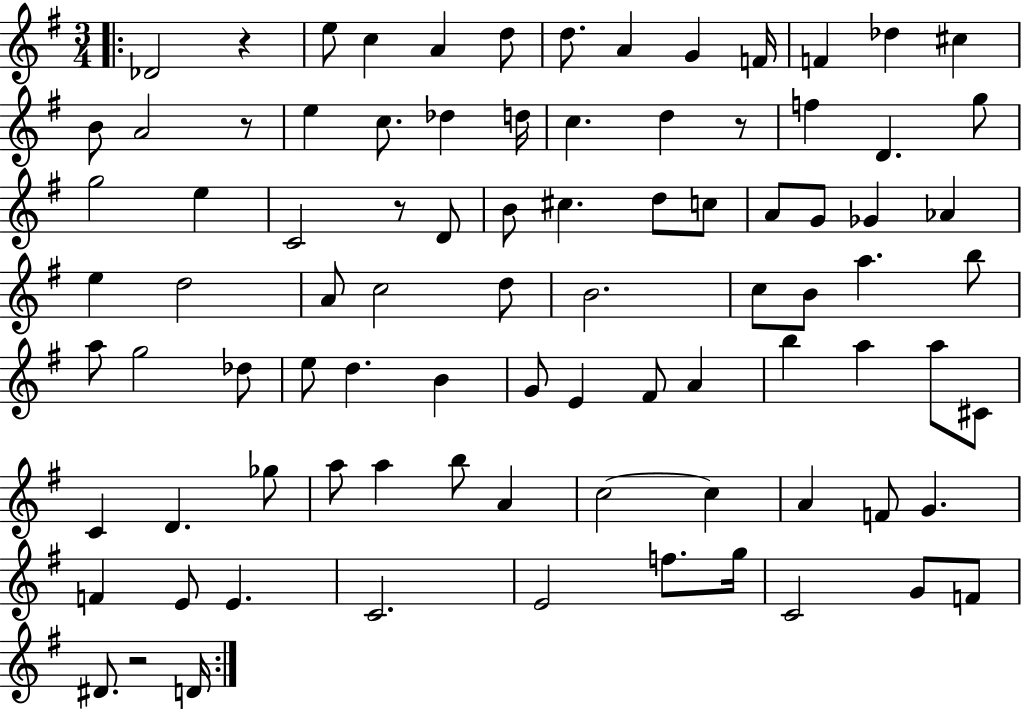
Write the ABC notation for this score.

X:1
T:
M:3/4
L:1/8
K:G
|: _D4 z2 | e c2 A2 d | d3/2 A2 G2 =F/2 | =F2 _d2 ^c2 |
B A4 z | e2 c3/2 _d2 =d/2 | c3 d2 z | =f2 D3 g |
g4 e2 | C4 z D | B ^c3 d =c | A G _G2 _A2 |
e2 d4 | A c4 d | B6 | c B a3 b |
a g4 _d | e d3 B2 | G E2 F A2 | b2 a2 a ^C |
C2 D3 _g | a a2 b A2 | c4- c2 | A2 =F G3 |
=F2 E E3 | C6 | E4 =f3/2 g/2 | C4 G =F |
^D3/2 z4 =D/2 :|